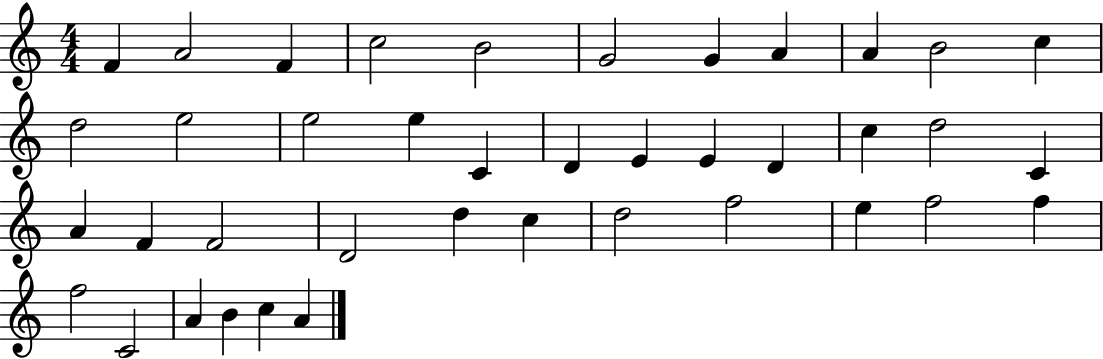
{
  \clef treble
  \numericTimeSignature
  \time 4/4
  \key c \major
  f'4 a'2 f'4 | c''2 b'2 | g'2 g'4 a'4 | a'4 b'2 c''4 | \break d''2 e''2 | e''2 e''4 c'4 | d'4 e'4 e'4 d'4 | c''4 d''2 c'4 | \break a'4 f'4 f'2 | d'2 d''4 c''4 | d''2 f''2 | e''4 f''2 f''4 | \break f''2 c'2 | a'4 b'4 c''4 a'4 | \bar "|."
}